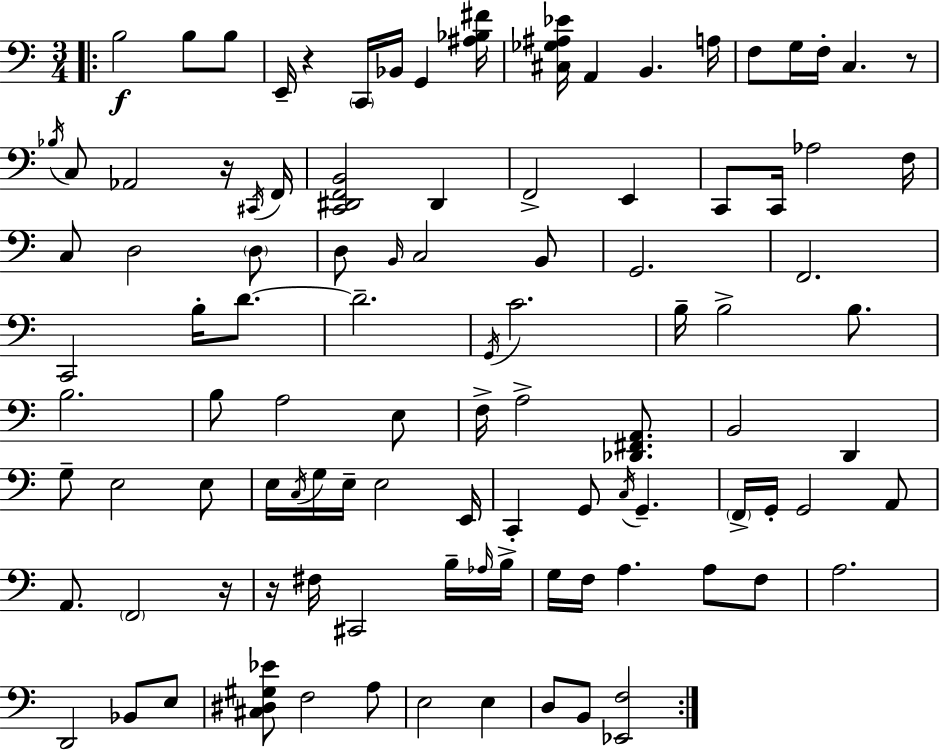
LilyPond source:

{
  \clef bass
  \numericTimeSignature
  \time 3/4
  \key c \major
  \repeat volta 2 { \bar ".|:" b2\f b8 b8 | e,16-- r4 \parenthesize c,16 bes,16 g,4 <ais bes fis'>16 | <cis ges ais ees'>16 a,4 b,4. a16 | f8 g16 f16-. c4. r8 | \break \acciaccatura { bes16 } c8 aes,2 r16 \acciaccatura { cis,16 } f,16 | <c, dis, f, b,>2 dis,4 | f,2-> e,4 | c,8 c,16 aes2 f16 | \break c8 d2 \parenthesize d8 | d8 \grace { b,16 } c2 b,8 | g,2. | f,2. | \break c,2 b16-. d'8.~ | d'2.-- | \acciaccatura { g,16 } c'2. | b16-- b2-> b8. | \break b2. | b8 a2 e8 | f16-> a2-> <des, fis, a,>8. | b,2 d,4 | \break g8-- e2 e8 | e16 \acciaccatura { c16 } g16 e16-- e2 e,16 | c,4-. g,8 \acciaccatura { c16 } g,4.-- | \parenthesize f,16-> g,16-. g,2 a,8 | \break a,8. \parenthesize f,2 r16 | r16 fis16 cis,2 b16-- \grace { aes16 } b16-> | g16 f16 a4. a8 f8 | a2. | \break d,2 bes,8 e8 | <cis dis gis ees'>8 f2 a8 | e2 e4 | d8 b,8 <ees, f>2 | \break }
}